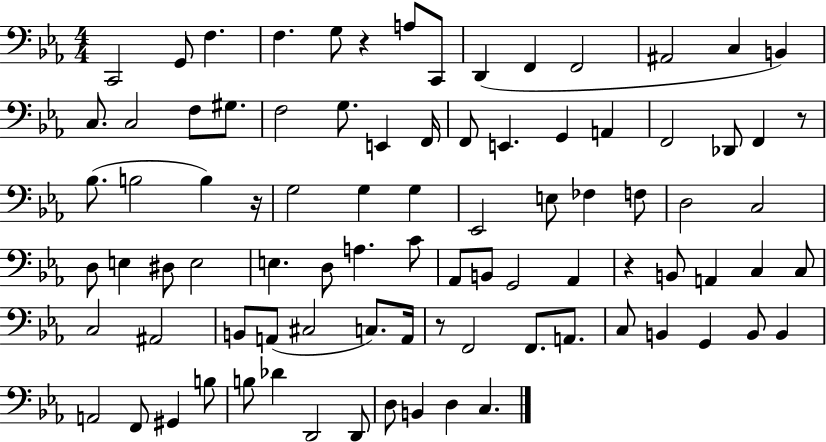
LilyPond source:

{
  \clef bass
  \numericTimeSignature
  \time 4/4
  \key ees \major
  c,2 g,8 f4. | f4. g8 r4 a8 c,8 | d,4( f,4 f,2 | ais,2 c4 b,4) | \break c8. c2 f8 gis8. | f2 g8. e,4 f,16 | f,8 e,4. g,4 a,4 | f,2 des,8 f,4 r8 | \break bes8.( b2 b4) r16 | g2 g4 g4 | ees,2 e8 fes4 f8 | d2 c2 | \break d8 e4 dis8 e2 | e4. d8 a4. c'8 | aes,8 b,8 g,2 aes,4 | r4 b,8 a,4 c4 c8 | \break c2 ais,2 | b,8 a,8( cis2 c8.) a,16 | r8 f,2 f,8. a,8. | c8 b,4 g,4 b,8 b,4 | \break a,2 f,8 gis,4 b8 | b8 des'4 d,2 d,8 | d8 b,4 d4 c4. | \bar "|."
}